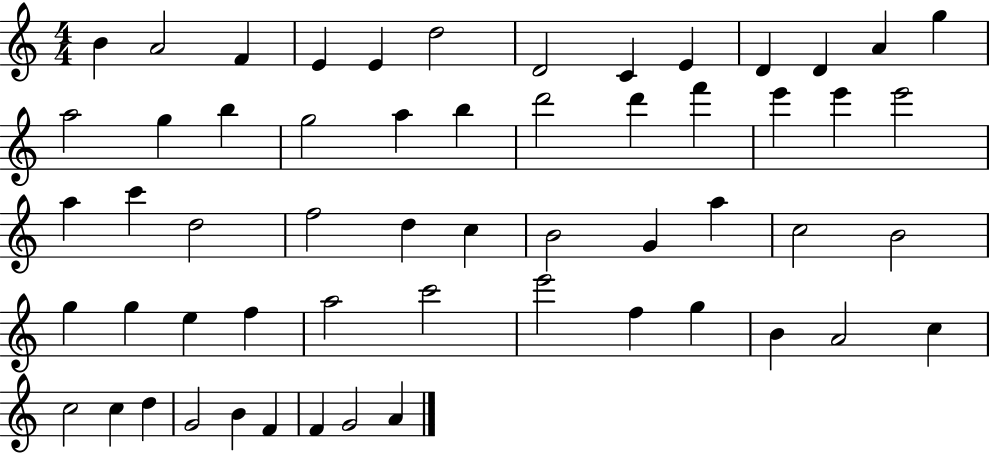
B4/q A4/h F4/q E4/q E4/q D5/h D4/h C4/q E4/q D4/q D4/q A4/q G5/q A5/h G5/q B5/q G5/h A5/q B5/q D6/h D6/q F6/q E6/q E6/q E6/h A5/q C6/q D5/h F5/h D5/q C5/q B4/h G4/q A5/q C5/h B4/h G5/q G5/q E5/q F5/q A5/h C6/h E6/h F5/q G5/q B4/q A4/h C5/q C5/h C5/q D5/q G4/h B4/q F4/q F4/q G4/h A4/q